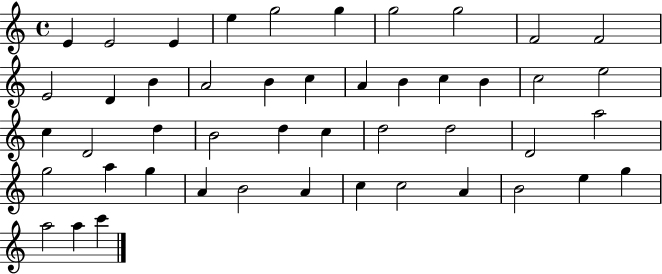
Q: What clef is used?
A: treble